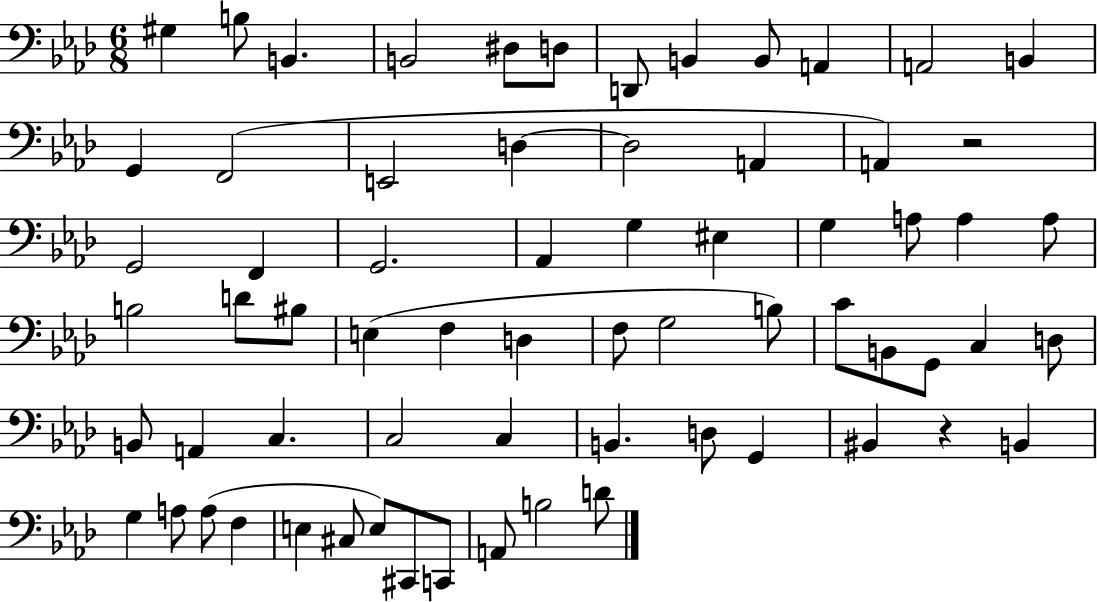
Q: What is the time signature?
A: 6/8